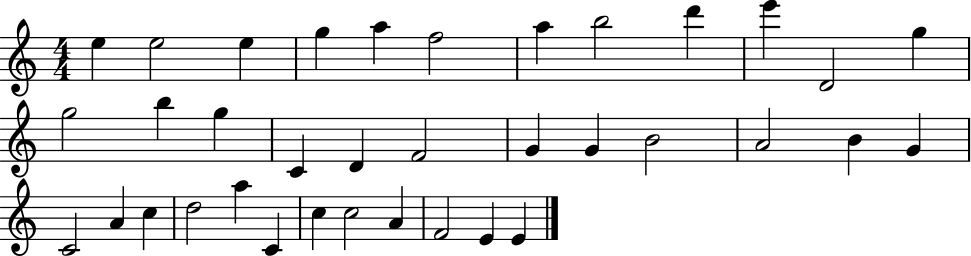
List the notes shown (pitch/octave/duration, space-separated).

E5/q E5/h E5/q G5/q A5/q F5/h A5/q B5/h D6/q E6/q D4/h G5/q G5/h B5/q G5/q C4/q D4/q F4/h G4/q G4/q B4/h A4/h B4/q G4/q C4/h A4/q C5/q D5/h A5/q C4/q C5/q C5/h A4/q F4/h E4/q E4/q